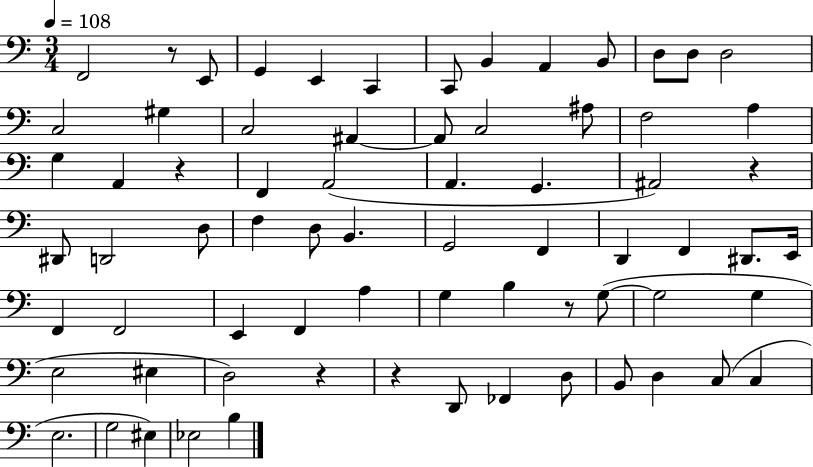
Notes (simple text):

F2/h R/e E2/e G2/q E2/q C2/q C2/e B2/q A2/q B2/e D3/e D3/e D3/h C3/h G#3/q C3/h A#2/q A#2/e C3/h A#3/e F3/h A3/q G3/q A2/q R/q F2/q A2/h A2/q. G2/q. A#2/h R/q D#2/e D2/h D3/e F3/q D3/e B2/q. G2/h F2/q D2/q F2/q D#2/e. E2/s F2/q F2/h E2/q F2/q A3/q G3/q B3/q R/e G3/e G3/h G3/q E3/h E#3/q D3/h R/q R/q D2/e Fb2/q D3/e B2/e D3/q C3/e C3/q E3/h. G3/h E#3/q Eb3/h B3/q